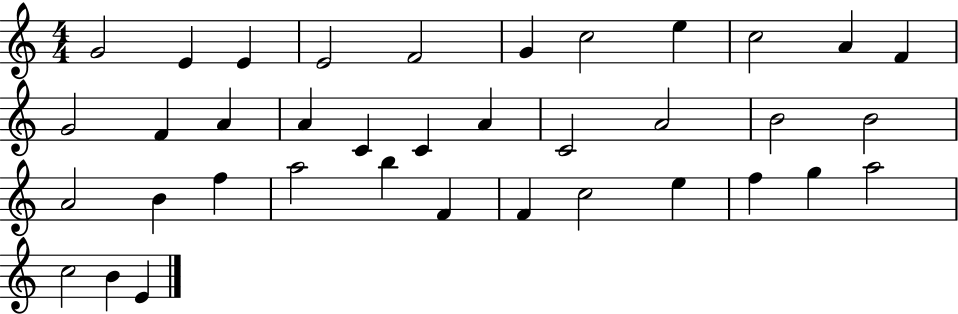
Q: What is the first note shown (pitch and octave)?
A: G4